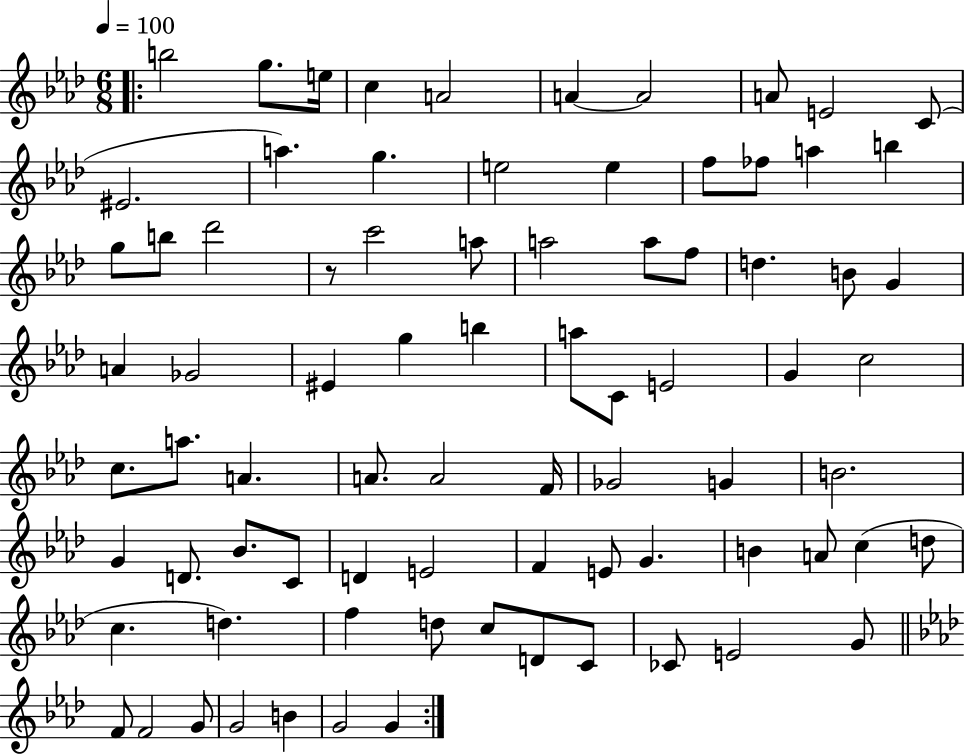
{
  \clef treble
  \numericTimeSignature
  \time 6/8
  \key aes \major
  \tempo 4 = 100
  \repeat volta 2 { \bar ".|:" b''2 g''8. e''16 | c''4 a'2 | a'4~ a'2 | a'8 e'2 c'8( | \break eis'2. | a''4.) g''4. | e''2 e''4 | f''8 fes''8 a''4 b''4 | \break g''8 b''8 des'''2 | r8 c'''2 a''8 | a''2 a''8 f''8 | d''4. b'8 g'4 | \break a'4 ges'2 | eis'4 g''4 b''4 | a''8 c'8 e'2 | g'4 c''2 | \break c''8. a''8. a'4. | a'8. a'2 f'16 | ges'2 g'4 | b'2. | \break g'4 d'8. bes'8. c'8 | d'4 e'2 | f'4 e'8 g'4. | b'4 a'8 c''4( d''8 | \break c''4. d''4.) | f''4 d''8 c''8 d'8 c'8 | ces'8 e'2 g'8 | \bar "||" \break \key aes \major f'8 f'2 g'8 | g'2 b'4 | g'2 g'4 | }
}